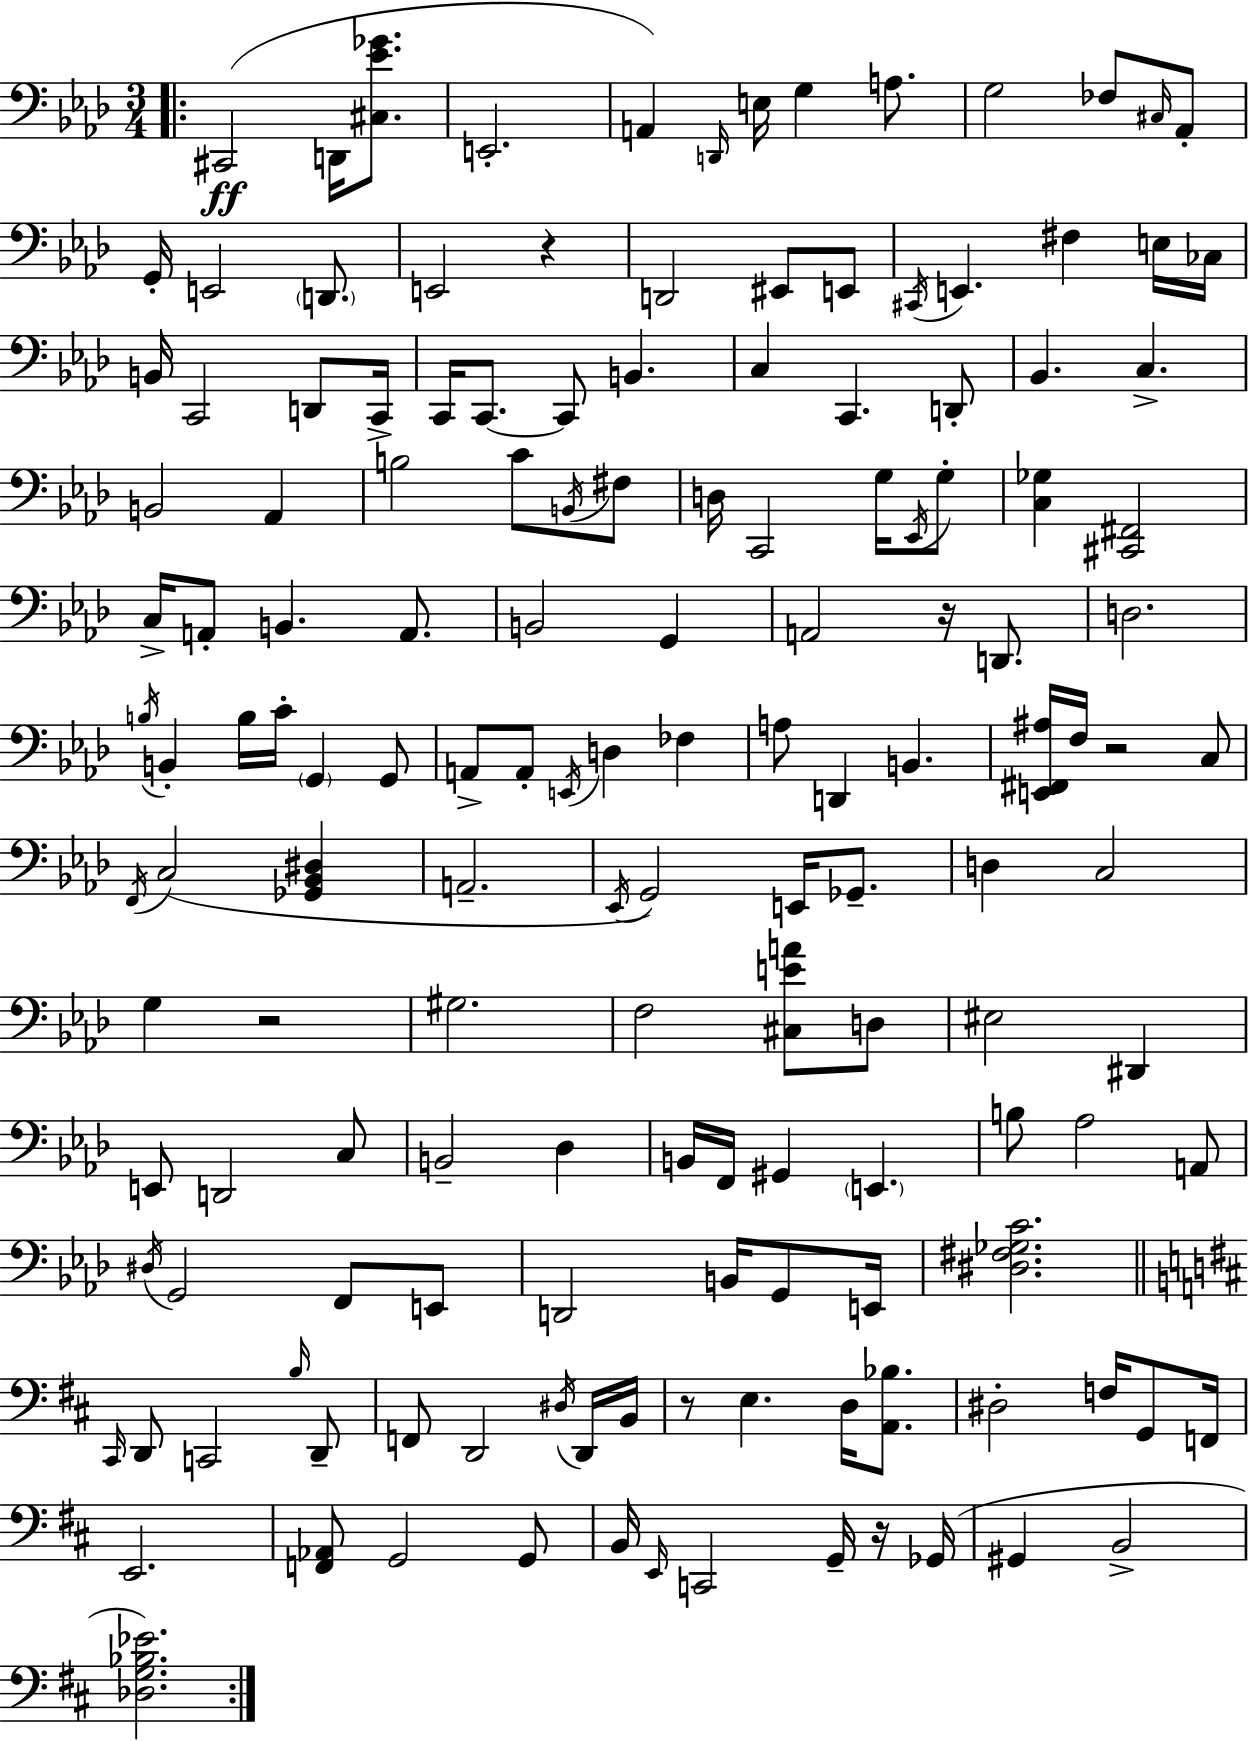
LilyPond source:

{
  \clef bass
  \numericTimeSignature
  \time 3/4
  \key f \minor
  \repeat volta 2 { \bar ".|:" cis,2(\ff d,16 <cis ees' ges'>8. | e,2.-. | a,4) \grace { d,16 } e16 g4 a8. | g2 fes8 \grace { cis16 } aes,8-. | \break g,16-. e,2 \parenthesize d,8. | e,2 r4 | d,2 eis,8 e,8 | \acciaccatura { cis,16 } e,4. fis4 e16 ces16 | \break b,16 c,2 d,8 c,16-> | c,16 c,8.~ c,8 b,4. | c4 c,4. d,8-. | bes,4. c4.-> | \break b,2 aes,4 | b2 c'8 \acciaccatura { b,16 } fis8 | d16 c,2 g16 \acciaccatura { ees,16 } g8-. | <c ges>4 <cis, fis,>2 | \break c16-> a,8-. b,4. a,8. | b,2 g,4 | a,2 r16 d,8. | d2. | \break \acciaccatura { b16 } b,4-. b16 c'16-. \parenthesize g,4 g,8 | a,8-> a,8-. \acciaccatura { e,16 } d4 fes4 | a8 d,4 b,4. | <e, fis, ais>16 f16 r2 c8 | \break \acciaccatura { f,16 } c2( <ges, bes, dis>4 | a,2.-- | \acciaccatura { ees,16 } g,2) e,16 ges,8.-- | d4 c2 | \break g4 r2 | gis2. | f2 <cis e' a'>8 d8 | eis2 dis,4 | \break e,8 d,2 c8 | b,2-- des4 | b,16 f,16 gis,4 \parenthesize e,4. | b8 aes2 a,8 | \break \acciaccatura { dis16 } g,2 f,8 e,8 | d,2 b,16 g,8 e,16 | <dis fis ges c'>2. | \bar "||" \break \key d \major \grace { cis,16 } d,8 c,2 \grace { b16 } d,8-- | f,8 d,2 \acciaccatura { dis16 } d,16 b,16 | r8 e4. d16 <a, bes>8. | dis2-. f16 g,8 f,16 | \break e,2. | <f, aes,>8 g,2 g,8 | b,16 \grace { e,16 } c,2 g,16-- r16 ges,16( | gis,4 b,2-> | \break <des g bes ees'>2.) | }
}